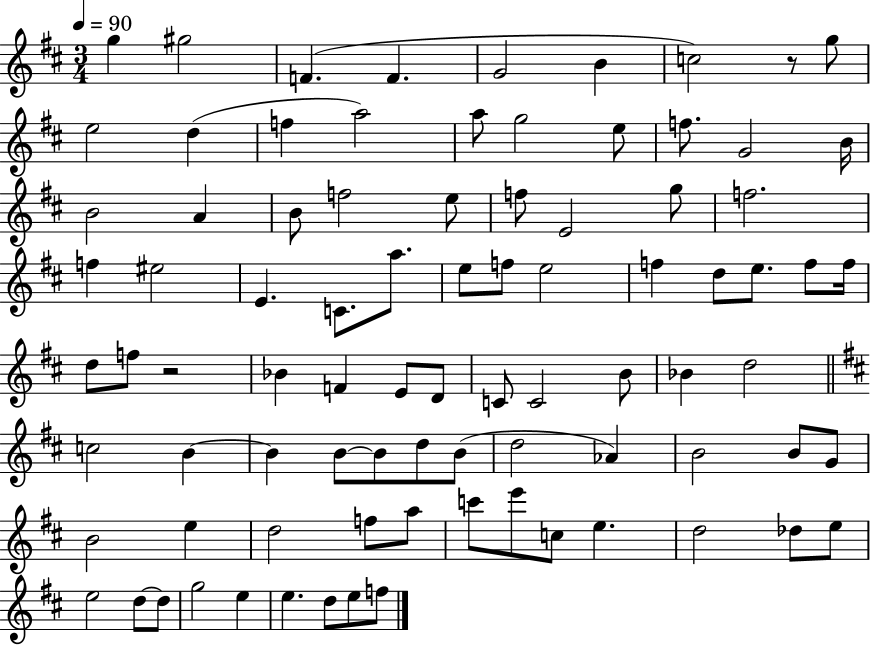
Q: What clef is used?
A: treble